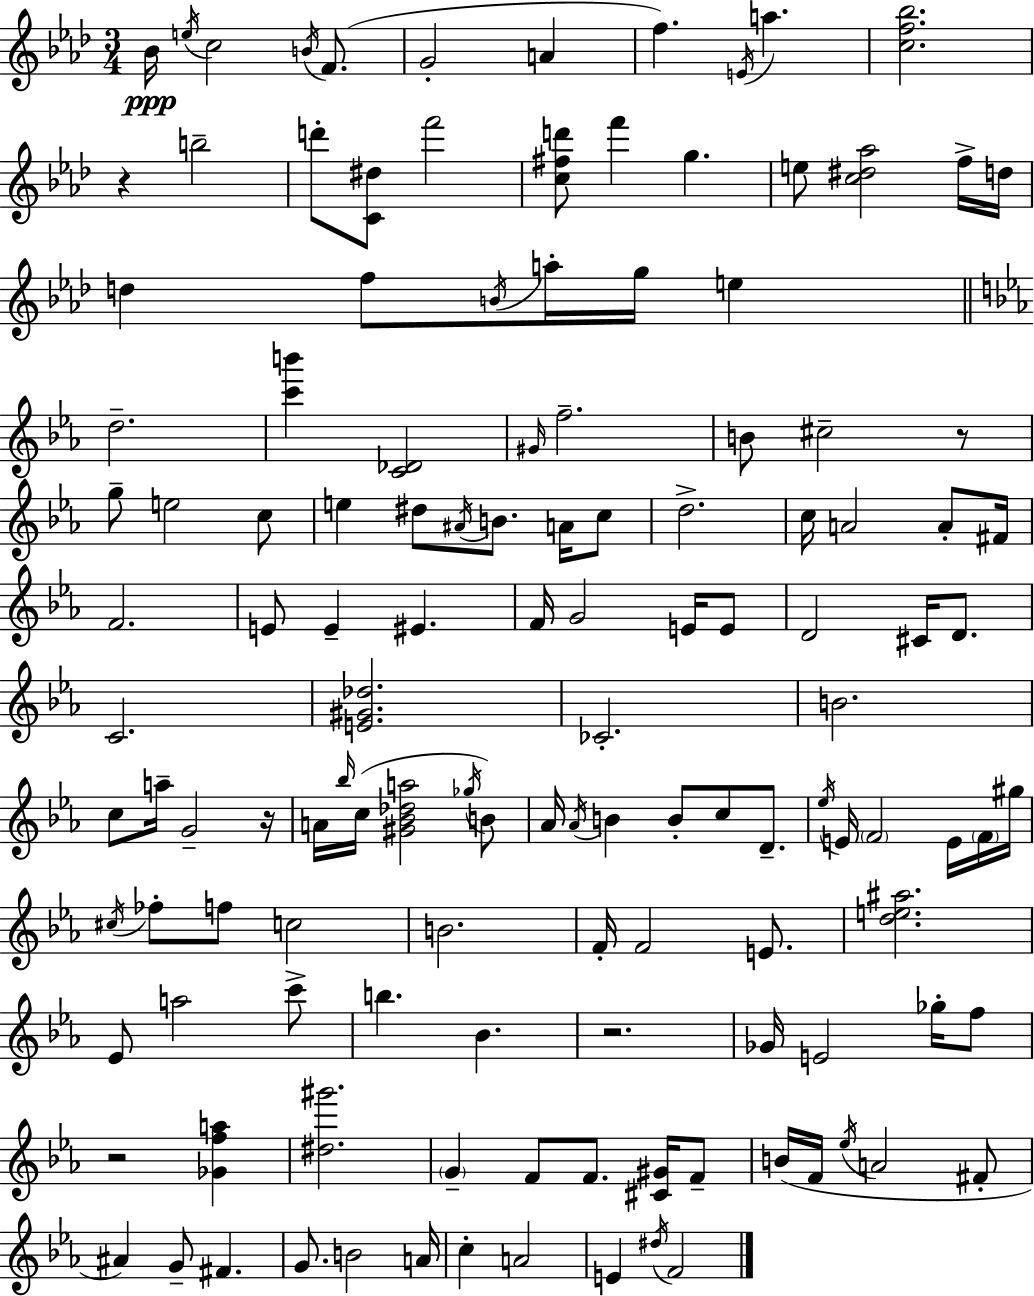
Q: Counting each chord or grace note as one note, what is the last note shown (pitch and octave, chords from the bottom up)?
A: F4